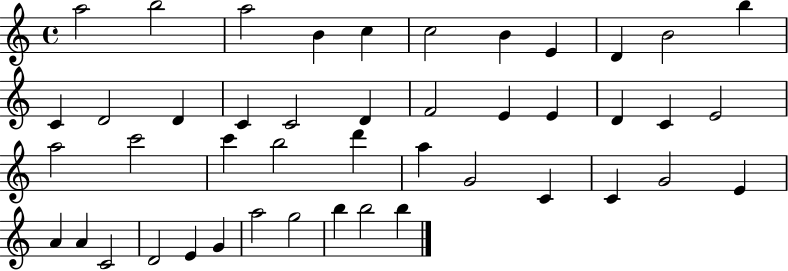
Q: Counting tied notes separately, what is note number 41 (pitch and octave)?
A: A5